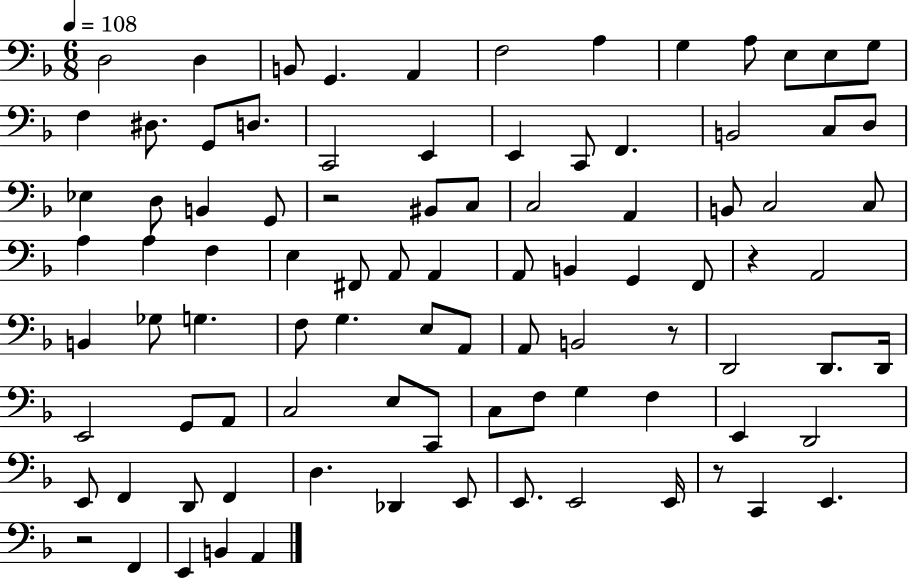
X:1
T:
M:6/8
L:1/8
Q:1/4=108
K:F clef=bass
D,4 D,2 | =B,, G,,3 A,,2 | F,4 A,2 | G,2 A, E, E, G, |
F,2 ^D,3/2 G,, =D,3/2 | C,,4 E,,2 | E,,2 C,, F,,3 | =B,,4 C, D, |
_E,2 D, =B,,2 G,, | z4 ^B,, C, | C,4 A,,2 | =B,, C,4 C, |
A,2 A,2 F,2 | E,2 ^F,, A,, A,,2 | A,, =B,,2 G,,2 F,, | z2 A,,4 |
=B,,2 _G, =G,3 | F, G,3 E, A,, | A,, =B,,4 z | D,,4 D,,3/2 D,,/2 |
E,,4 G,, A,, | C,4 E, C,, | C, F, G,2 F,2 | E,,2 D,,4 |
E,, F,,2 D,, F,,2 | D,3 _D,,2 E,, | E,,3/2 E,,4 E,,/2 | z C,,2 E,,3 |
z4 F,,2 | E,,2 =B,,2 A,,2 |]